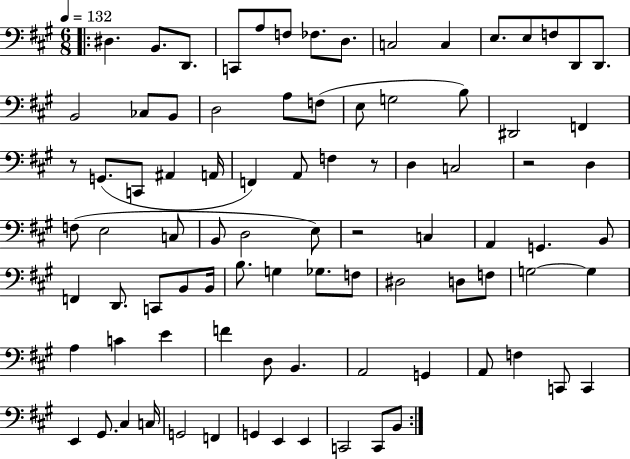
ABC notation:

X:1
T:
M:6/8
L:1/8
Q:1/4=132
K:A clef=bass
|: ^D,3 B,,3/2 =D,,3/2 | =C,, A, =F, _F,3/2 D,3/2 | =C,4 =C,2 | E,3/2 E, =F, D,, D,,3/2 |
B,,4 _C, B,, | D,4 A, (=F, | E, =G,4 B,) | ^D,,4 =F,,2 |
z (=G,,3/2 =C,, ^A,,2 =A,,/2 | =F,,2) A,, =F,2 z | D,2 =C,4 | z4 D,2 |
(=F, E,4 =C, | B,, D,4 E,) | z4 =C,2 | A,,2 =G,,3 B,, |
=F,,2 D,,3/2 =C,, B,, B,,/2 | B,3/2 =G,2 _G,3/2 =F, | ^D,4 =D, =F, | =G,4- =G,2 |
A,2 =C2 E2 | =F2 D, B,,3 | A,,4 =G,,2 | A,, =F,2 =C,, =C,,2 |
E,,2 G,,3/2 C,2 =C,/2 | =G,,4 =F,,2 | =G,,2 E,,2 E,,2 | =C,,4 =C,, B,, :|